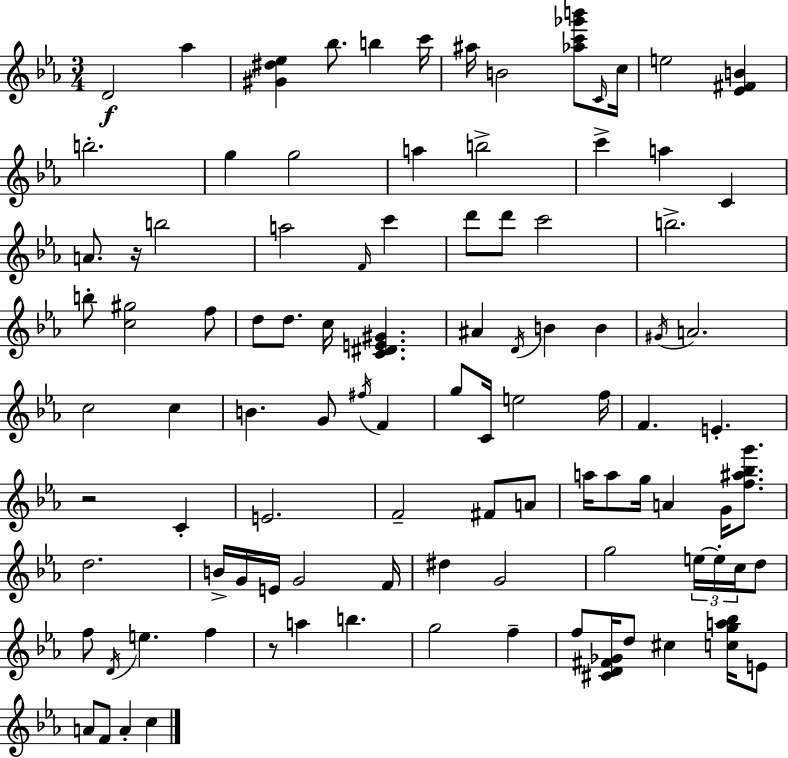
D4/h Ab5/q [G#4,D#5,Eb5]/q Bb5/e. B5/q C6/s A#5/s B4/h [Ab5,C6,Gb6,B6]/e {C4/s} C5/s E5/h [Eb4,F#4,B4]/q B5/h. G5/q G5/h A5/q B5/h C6/q A5/q C4/q A4/e. R/s B5/h A5/h {F4/s} C6/q D6/e D6/e C6/h B5/h. B5/e [C5,G#5]/h F5/e D5/e D5/e. C5/s [C4,D#4,E4,G#4]/q. A#4/q {D4/s} B4/q B4/q {G#4/s} A4/h. C5/h C5/q B4/q. G4/e {F#5/s} F4/q G5/e C4/s E5/h F5/s F4/q. E4/q. R/h C4/q E4/h. F4/h F#4/e A4/e A5/s A5/e G5/s A4/q G4/s [F5,A#5,Bb5,G6]/e. D5/h. B4/s G4/s E4/s G4/h F4/s D#5/q G4/h G5/h 3(E5/s E5/s C5/s) D5/e F5/e {D4/s} E5/q. F5/q R/e A5/q B5/q. G5/h F5/q F5/e [C#4,D4,F#4,Gb4]/s D5/e C#5/q [C5,G5,A5,Bb5]/s E4/e A4/e F4/e A4/q C5/q